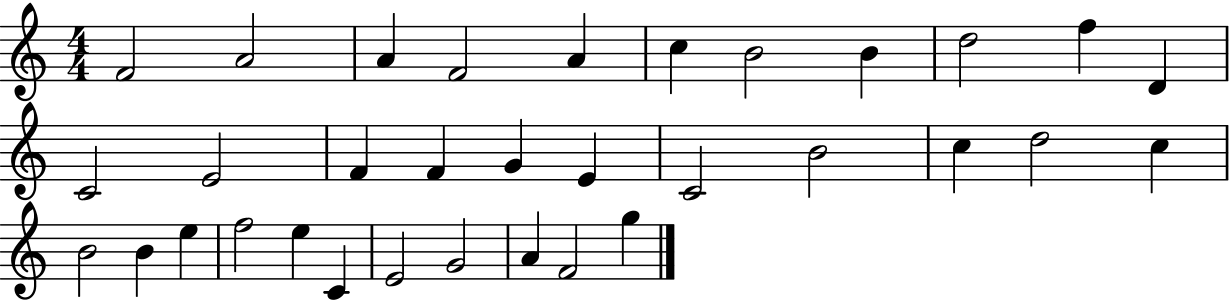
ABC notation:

X:1
T:
M:4/4
L:1/8
K:C
F4 A4 | A2 F4 A2 | c2 B4 B2 | d4 f2 D2 |
C4 E4 | F2 F2 G2 E2 | C4 B4 | c2 d4 c2 |
B4 B2 e2 | f4 e2 C2 | E4 G4 | A2 F4 g2 |]